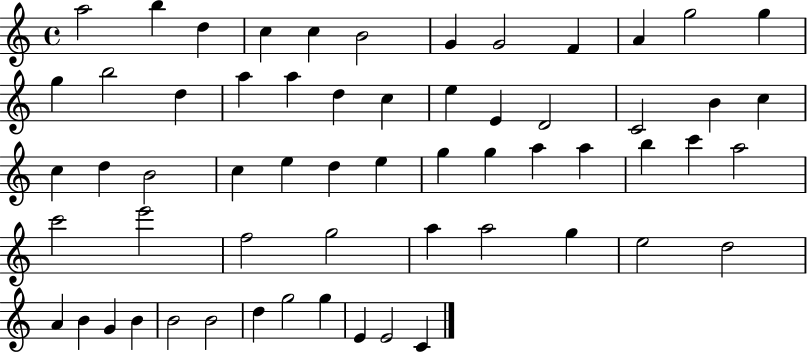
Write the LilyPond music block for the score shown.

{
  \clef treble
  \time 4/4
  \defaultTimeSignature
  \key c \major
  a''2 b''4 d''4 | c''4 c''4 b'2 | g'4 g'2 f'4 | a'4 g''2 g''4 | \break g''4 b''2 d''4 | a''4 a''4 d''4 c''4 | e''4 e'4 d'2 | c'2 b'4 c''4 | \break c''4 d''4 b'2 | c''4 e''4 d''4 e''4 | g''4 g''4 a''4 a''4 | b''4 c'''4 a''2 | \break c'''2 e'''2 | f''2 g''2 | a''4 a''2 g''4 | e''2 d''2 | \break a'4 b'4 g'4 b'4 | b'2 b'2 | d''4 g''2 g''4 | e'4 e'2 c'4 | \break \bar "|."
}